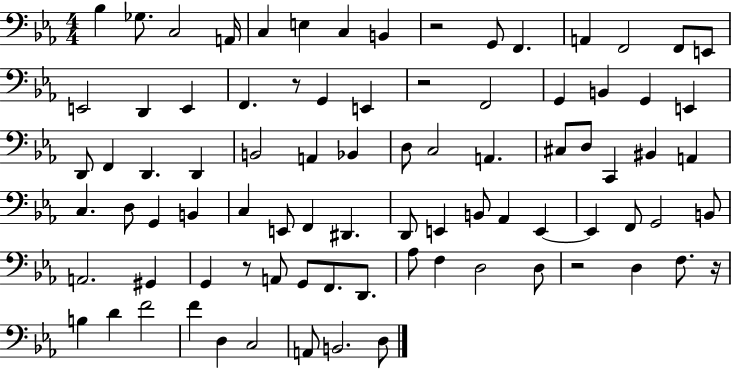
Bb3/q Gb3/e. C3/h A2/s C3/q E3/q C3/q B2/q R/h G2/e F2/q. A2/q F2/h F2/e E2/e E2/h D2/q E2/q F2/q. R/e G2/q E2/q R/h F2/h G2/q B2/q G2/q E2/q D2/e F2/q D2/q. D2/q B2/h A2/q Bb2/q D3/e C3/h A2/q. C#3/e D3/e C2/q B#2/q A2/q C3/q. D3/e G2/q B2/q C3/q E2/e F2/q D#2/q. D2/e E2/q B2/e Ab2/q E2/q E2/q F2/e G2/h B2/e A2/h. G#2/q G2/q R/e A2/e G2/e F2/e. D2/e. Ab3/e F3/q D3/h D3/e R/h D3/q F3/e. R/s B3/q D4/q F4/h F4/q D3/q C3/h A2/e B2/h. D3/e